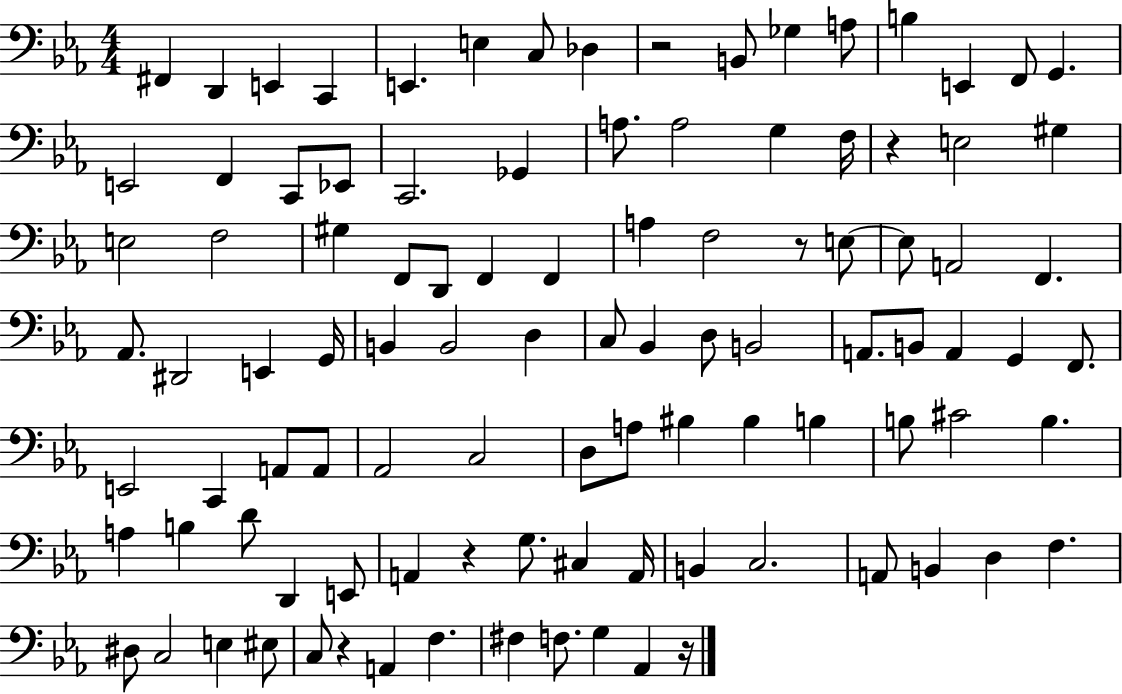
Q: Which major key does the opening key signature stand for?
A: Eb major